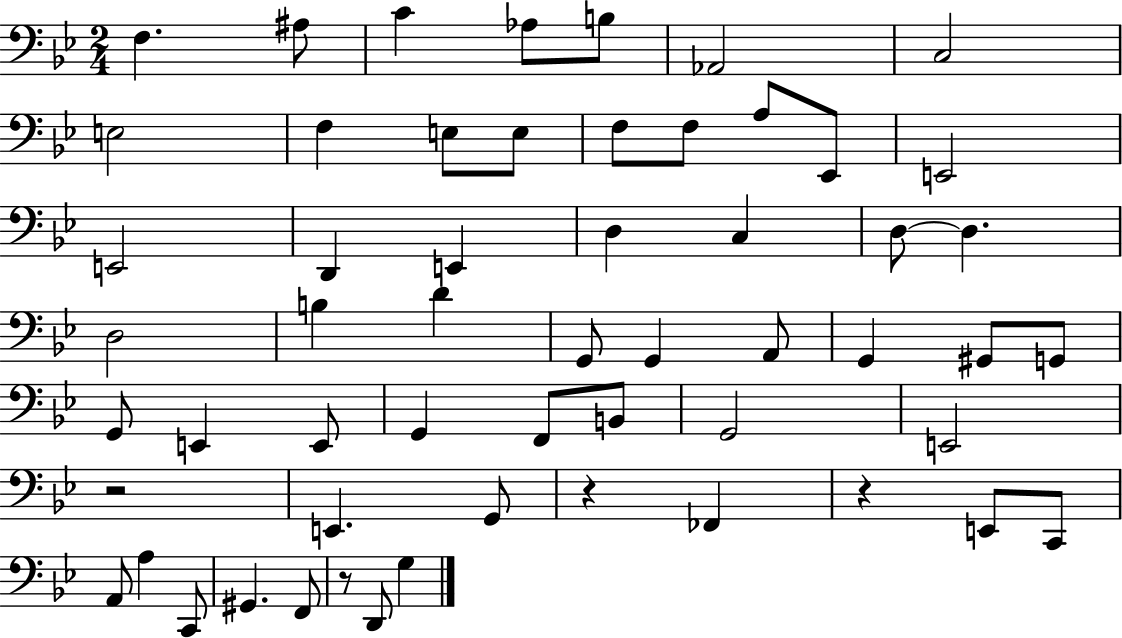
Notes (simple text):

F3/q. A#3/e C4/q Ab3/e B3/e Ab2/h C3/h E3/h F3/q E3/e E3/e F3/e F3/e A3/e Eb2/e E2/h E2/h D2/q E2/q D3/q C3/q D3/e D3/q. D3/h B3/q D4/q G2/e G2/q A2/e G2/q G#2/e G2/e G2/e E2/q E2/e G2/q F2/e B2/e G2/h E2/h R/h E2/q. G2/e R/q Fb2/q R/q E2/e C2/e A2/e A3/q C2/e G#2/q. F2/e R/e D2/e G3/q